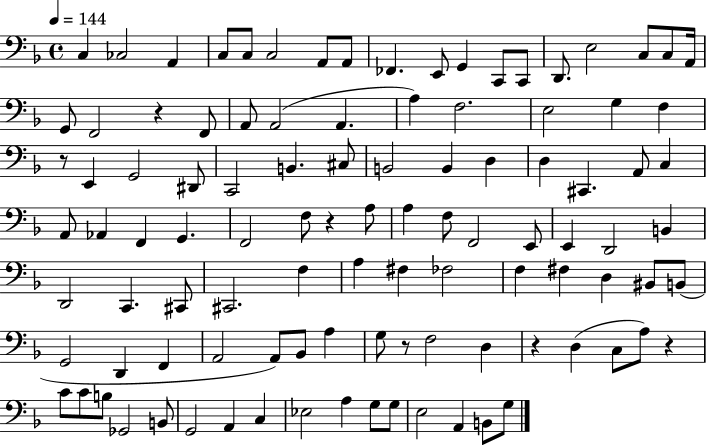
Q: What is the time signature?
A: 4/4